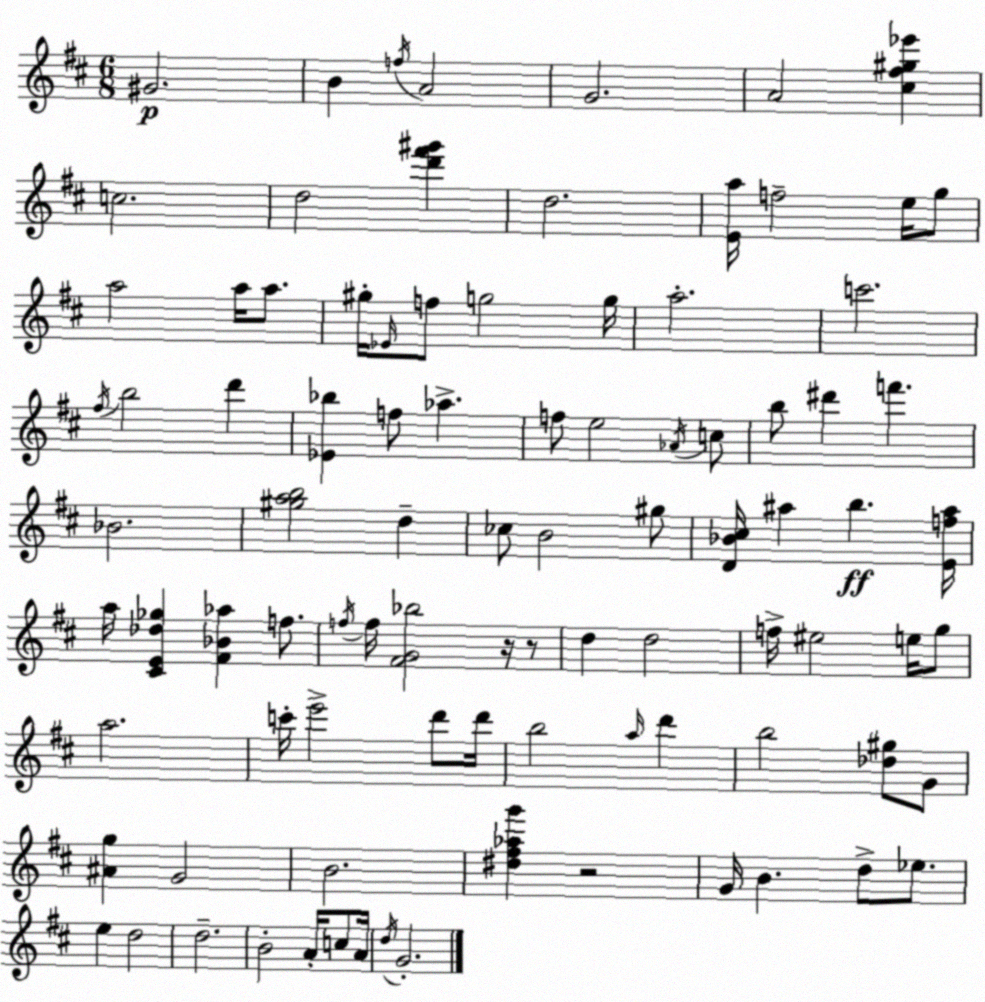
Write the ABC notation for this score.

X:1
T:
M:6/8
L:1/8
K:D
!p!^G6 | B2 {/=f/2} A4 | G6 | A4 [cf^g_e']2 |
=c6 | d4 [d'f'^g']2 | d6 | [Ea]/2 !tenuto!=f4 e/2 g |
a4 a/2 a3/2 | .^g/2 {_E/2} =f =g4 =g/2 | .a6 | =c'6 |
{/f/2} b4 d'2 | [_E_b]2 =f !accent!_a3 | =f e4 {/_A/2} =c | b ^d'2 =f'3 |
_B6 | [^gab]4 !tenuto!d2 | _c B4 ^g | [D_Bc]/2 ^a2 !ff!=b3 [E=f^a]/2 |
a/2 [CE_d_g]2 [F_B_a]2 =f3/2 | {/=f/2} =f/2 [^FG_b]4 z/2 z | d2 d4 | !accent!=f/2 ^e4 =e/2 g |
a6 | .=c'/2 !accent!e'4 d' d'/2 | b4 {a/2} d'2 | b4 [_d^g] =G |
[^Ag]2 G4 | B6 | [^df_ag']2 z4 | G/2 B3 !accent!d _e3/2 |
e2 d4 | !tenuto!d6 | .B4 .A/2 =c A/2 | {/d/2} .G6 |]